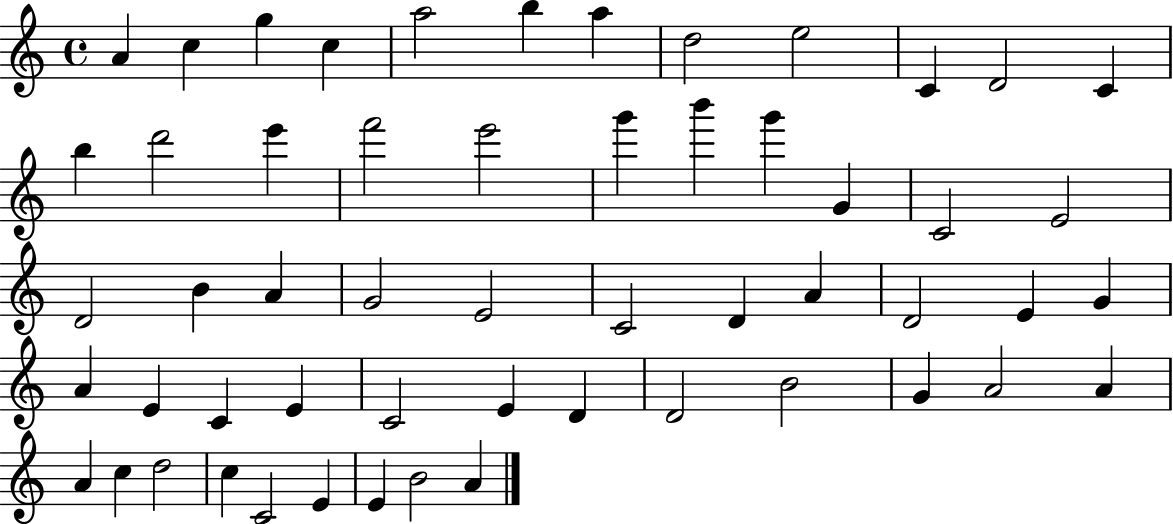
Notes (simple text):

A4/q C5/q G5/q C5/q A5/h B5/q A5/q D5/h E5/h C4/q D4/h C4/q B5/q D6/h E6/q F6/h E6/h G6/q B6/q G6/q G4/q C4/h E4/h D4/h B4/q A4/q G4/h E4/h C4/h D4/q A4/q D4/h E4/q G4/q A4/q E4/q C4/q E4/q C4/h E4/q D4/q D4/h B4/h G4/q A4/h A4/q A4/q C5/q D5/h C5/q C4/h E4/q E4/q B4/h A4/q